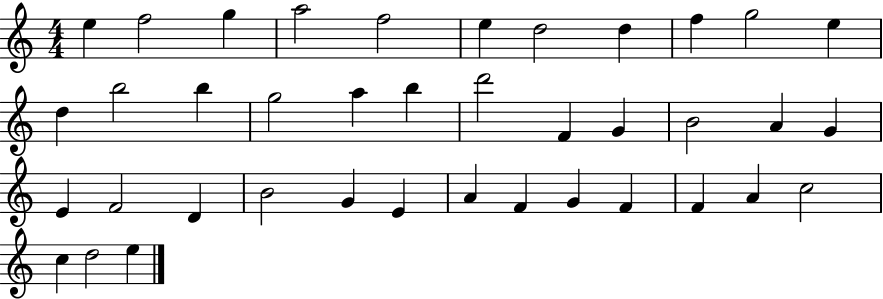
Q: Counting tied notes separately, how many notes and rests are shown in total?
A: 39